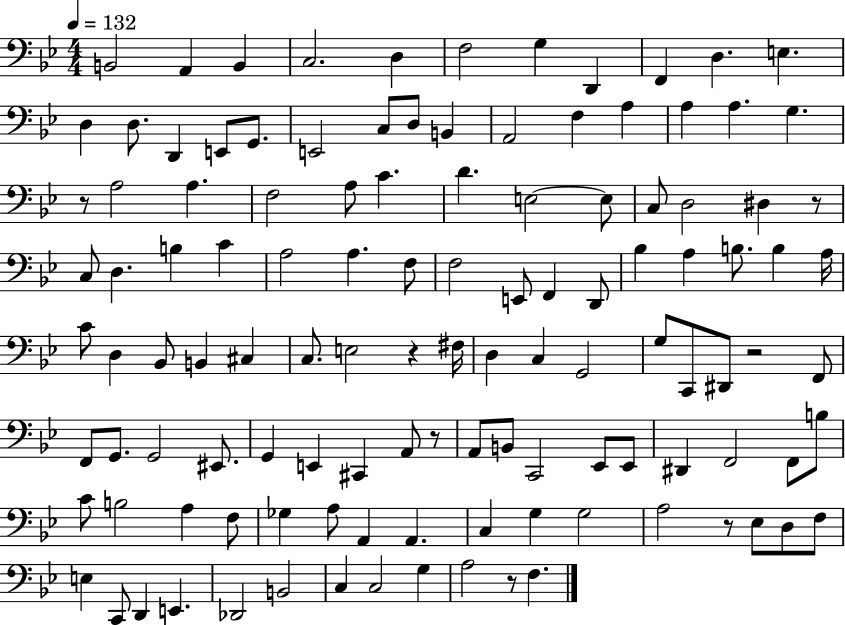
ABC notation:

X:1
T:
M:4/4
L:1/8
Q:1/4=132
K:Bb clef=bass
=B,,4 A,,2 =B,,2 | C,6 D,2 | F,4 G,2 D,,2 | F,,2 D,3 =E,3 |
D,2 D,3/2 D,,2 =E,, G,,3/2 | =E,,4 C, D, =B,,2 | A,,4 F,2 A,2 | A,2 A,3 G,3 |
z A,4 A,3 | F,4 A, C3 | D3 =E,4- =E, | C, D,4 ^D,2 z |
C, D,3 =B,2 C2 | A,4 A,3 F, | F,4 =E,, F,,2 D,, | B,2 A,2 =B,3/2 =B,2 A,/2 |
C D,2 B,, =B,,2 ^C,2 | C,3/2 =E,4 z2 ^F,/2 | D,2 C,2 G,,4 | G, C,, ^D,, z4 F,, |
F,, G,,3/2 G,,4 ^E,,3/2 | G,,2 =E,,2 ^C,,2 A,, z | A,, =B,, C,,4 E,, E,, | ^D,,2 F,,4 F,, =B, |
C =B,4 A,2 F, | _G,2 A, A,,2 A,,3 | C,2 G,2 G,4 | A,4 z E, D, F, |
=E,2 C,, D,,2 =E,,3 | _D,,4 =B,,4 | C,2 C,4 G,2 | A,4 z F,3 |]